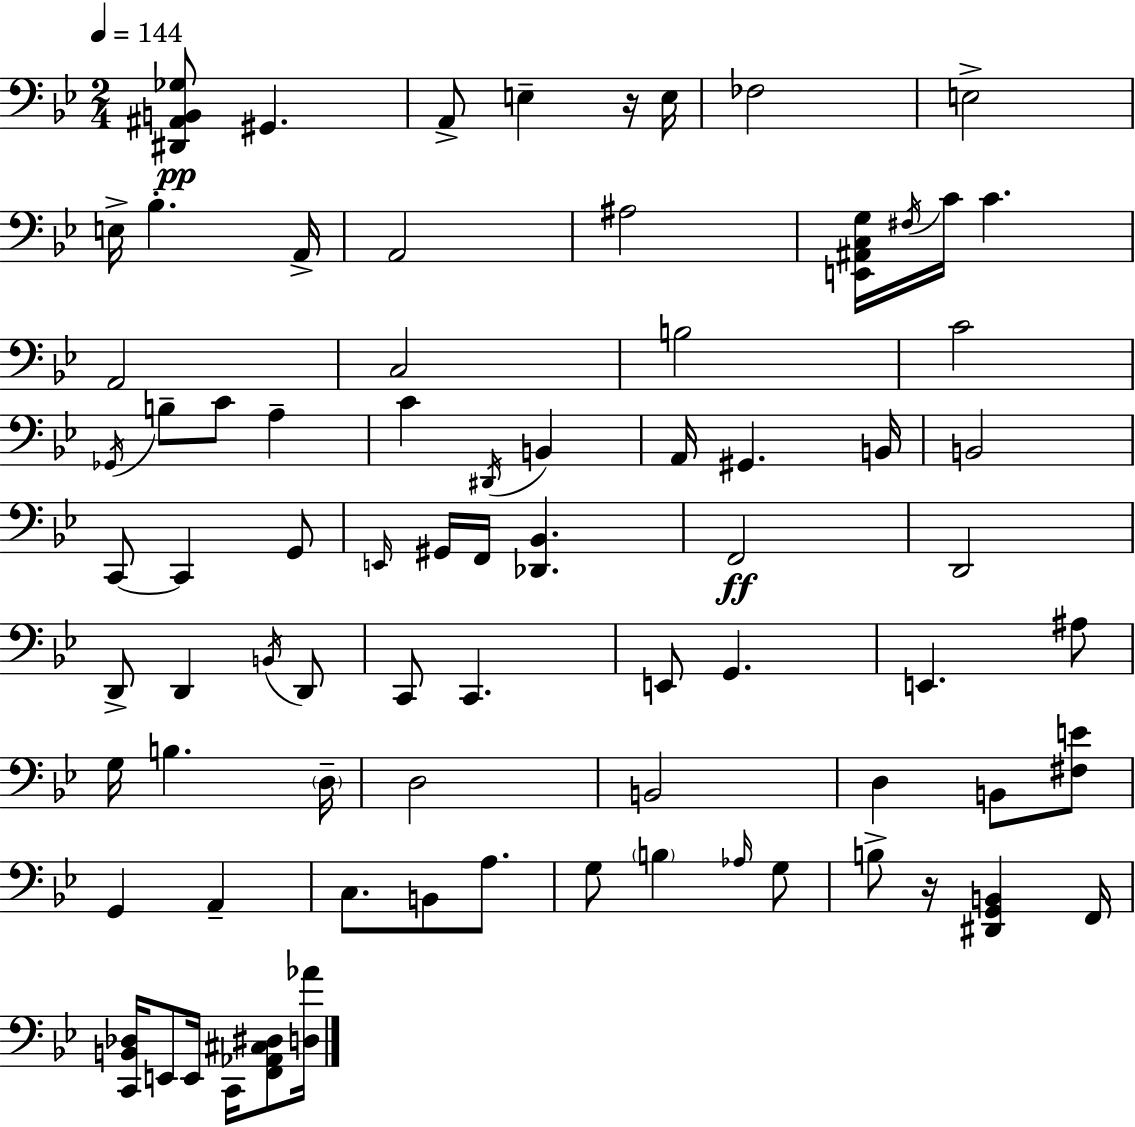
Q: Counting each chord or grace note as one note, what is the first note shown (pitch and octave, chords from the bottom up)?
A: [D#2,A#2,B2,Gb3]